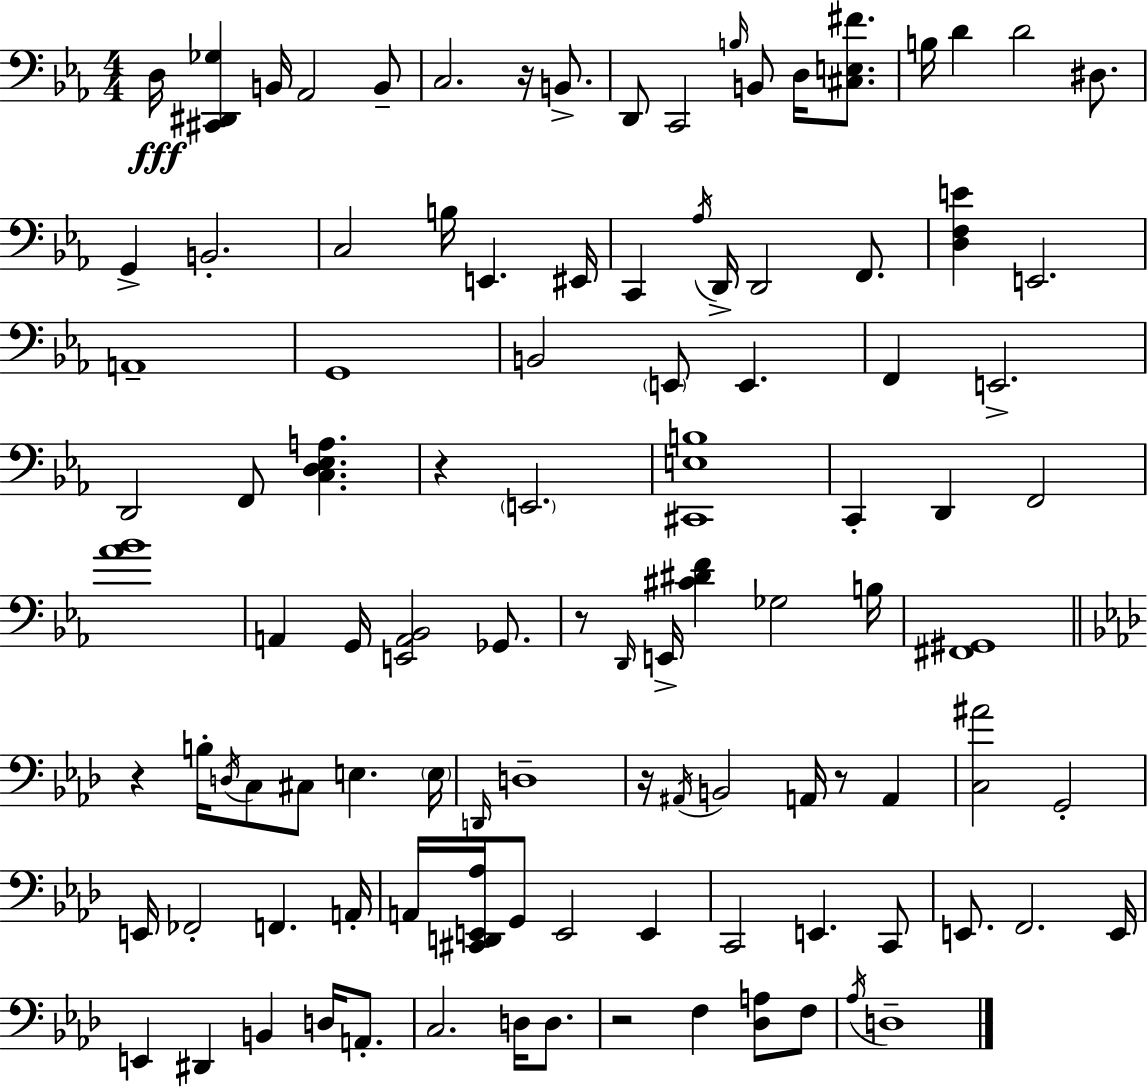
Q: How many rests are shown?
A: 7